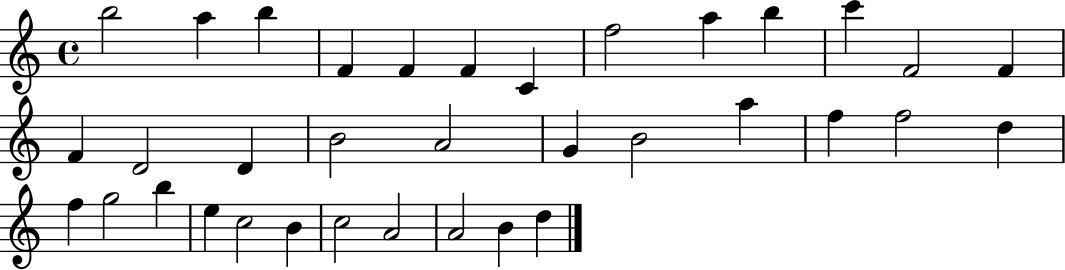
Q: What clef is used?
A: treble